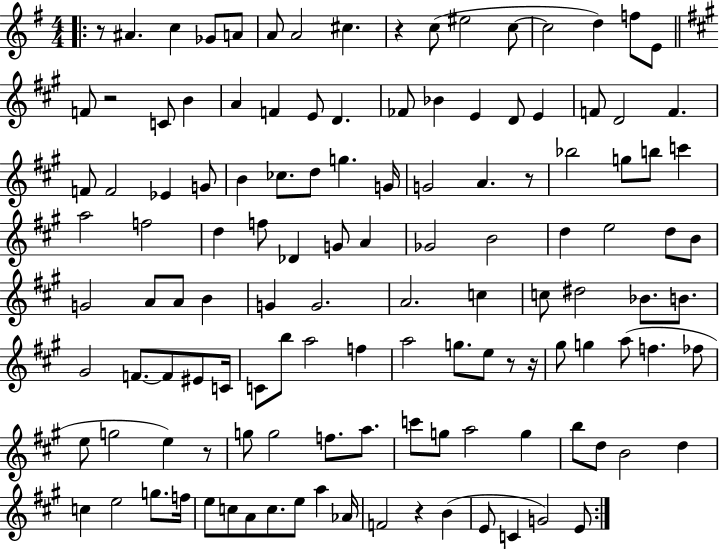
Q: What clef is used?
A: treble